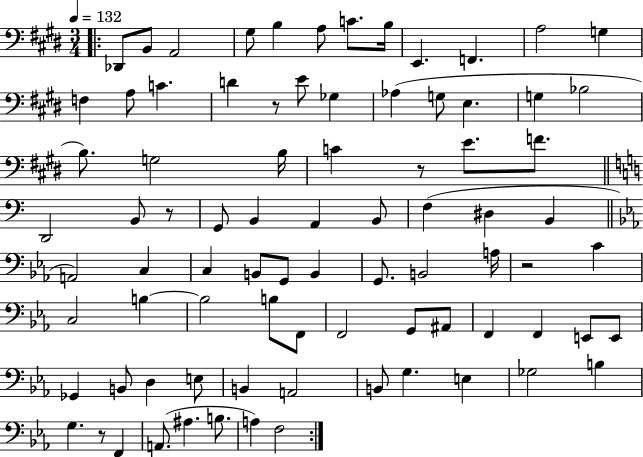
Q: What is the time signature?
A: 3/4